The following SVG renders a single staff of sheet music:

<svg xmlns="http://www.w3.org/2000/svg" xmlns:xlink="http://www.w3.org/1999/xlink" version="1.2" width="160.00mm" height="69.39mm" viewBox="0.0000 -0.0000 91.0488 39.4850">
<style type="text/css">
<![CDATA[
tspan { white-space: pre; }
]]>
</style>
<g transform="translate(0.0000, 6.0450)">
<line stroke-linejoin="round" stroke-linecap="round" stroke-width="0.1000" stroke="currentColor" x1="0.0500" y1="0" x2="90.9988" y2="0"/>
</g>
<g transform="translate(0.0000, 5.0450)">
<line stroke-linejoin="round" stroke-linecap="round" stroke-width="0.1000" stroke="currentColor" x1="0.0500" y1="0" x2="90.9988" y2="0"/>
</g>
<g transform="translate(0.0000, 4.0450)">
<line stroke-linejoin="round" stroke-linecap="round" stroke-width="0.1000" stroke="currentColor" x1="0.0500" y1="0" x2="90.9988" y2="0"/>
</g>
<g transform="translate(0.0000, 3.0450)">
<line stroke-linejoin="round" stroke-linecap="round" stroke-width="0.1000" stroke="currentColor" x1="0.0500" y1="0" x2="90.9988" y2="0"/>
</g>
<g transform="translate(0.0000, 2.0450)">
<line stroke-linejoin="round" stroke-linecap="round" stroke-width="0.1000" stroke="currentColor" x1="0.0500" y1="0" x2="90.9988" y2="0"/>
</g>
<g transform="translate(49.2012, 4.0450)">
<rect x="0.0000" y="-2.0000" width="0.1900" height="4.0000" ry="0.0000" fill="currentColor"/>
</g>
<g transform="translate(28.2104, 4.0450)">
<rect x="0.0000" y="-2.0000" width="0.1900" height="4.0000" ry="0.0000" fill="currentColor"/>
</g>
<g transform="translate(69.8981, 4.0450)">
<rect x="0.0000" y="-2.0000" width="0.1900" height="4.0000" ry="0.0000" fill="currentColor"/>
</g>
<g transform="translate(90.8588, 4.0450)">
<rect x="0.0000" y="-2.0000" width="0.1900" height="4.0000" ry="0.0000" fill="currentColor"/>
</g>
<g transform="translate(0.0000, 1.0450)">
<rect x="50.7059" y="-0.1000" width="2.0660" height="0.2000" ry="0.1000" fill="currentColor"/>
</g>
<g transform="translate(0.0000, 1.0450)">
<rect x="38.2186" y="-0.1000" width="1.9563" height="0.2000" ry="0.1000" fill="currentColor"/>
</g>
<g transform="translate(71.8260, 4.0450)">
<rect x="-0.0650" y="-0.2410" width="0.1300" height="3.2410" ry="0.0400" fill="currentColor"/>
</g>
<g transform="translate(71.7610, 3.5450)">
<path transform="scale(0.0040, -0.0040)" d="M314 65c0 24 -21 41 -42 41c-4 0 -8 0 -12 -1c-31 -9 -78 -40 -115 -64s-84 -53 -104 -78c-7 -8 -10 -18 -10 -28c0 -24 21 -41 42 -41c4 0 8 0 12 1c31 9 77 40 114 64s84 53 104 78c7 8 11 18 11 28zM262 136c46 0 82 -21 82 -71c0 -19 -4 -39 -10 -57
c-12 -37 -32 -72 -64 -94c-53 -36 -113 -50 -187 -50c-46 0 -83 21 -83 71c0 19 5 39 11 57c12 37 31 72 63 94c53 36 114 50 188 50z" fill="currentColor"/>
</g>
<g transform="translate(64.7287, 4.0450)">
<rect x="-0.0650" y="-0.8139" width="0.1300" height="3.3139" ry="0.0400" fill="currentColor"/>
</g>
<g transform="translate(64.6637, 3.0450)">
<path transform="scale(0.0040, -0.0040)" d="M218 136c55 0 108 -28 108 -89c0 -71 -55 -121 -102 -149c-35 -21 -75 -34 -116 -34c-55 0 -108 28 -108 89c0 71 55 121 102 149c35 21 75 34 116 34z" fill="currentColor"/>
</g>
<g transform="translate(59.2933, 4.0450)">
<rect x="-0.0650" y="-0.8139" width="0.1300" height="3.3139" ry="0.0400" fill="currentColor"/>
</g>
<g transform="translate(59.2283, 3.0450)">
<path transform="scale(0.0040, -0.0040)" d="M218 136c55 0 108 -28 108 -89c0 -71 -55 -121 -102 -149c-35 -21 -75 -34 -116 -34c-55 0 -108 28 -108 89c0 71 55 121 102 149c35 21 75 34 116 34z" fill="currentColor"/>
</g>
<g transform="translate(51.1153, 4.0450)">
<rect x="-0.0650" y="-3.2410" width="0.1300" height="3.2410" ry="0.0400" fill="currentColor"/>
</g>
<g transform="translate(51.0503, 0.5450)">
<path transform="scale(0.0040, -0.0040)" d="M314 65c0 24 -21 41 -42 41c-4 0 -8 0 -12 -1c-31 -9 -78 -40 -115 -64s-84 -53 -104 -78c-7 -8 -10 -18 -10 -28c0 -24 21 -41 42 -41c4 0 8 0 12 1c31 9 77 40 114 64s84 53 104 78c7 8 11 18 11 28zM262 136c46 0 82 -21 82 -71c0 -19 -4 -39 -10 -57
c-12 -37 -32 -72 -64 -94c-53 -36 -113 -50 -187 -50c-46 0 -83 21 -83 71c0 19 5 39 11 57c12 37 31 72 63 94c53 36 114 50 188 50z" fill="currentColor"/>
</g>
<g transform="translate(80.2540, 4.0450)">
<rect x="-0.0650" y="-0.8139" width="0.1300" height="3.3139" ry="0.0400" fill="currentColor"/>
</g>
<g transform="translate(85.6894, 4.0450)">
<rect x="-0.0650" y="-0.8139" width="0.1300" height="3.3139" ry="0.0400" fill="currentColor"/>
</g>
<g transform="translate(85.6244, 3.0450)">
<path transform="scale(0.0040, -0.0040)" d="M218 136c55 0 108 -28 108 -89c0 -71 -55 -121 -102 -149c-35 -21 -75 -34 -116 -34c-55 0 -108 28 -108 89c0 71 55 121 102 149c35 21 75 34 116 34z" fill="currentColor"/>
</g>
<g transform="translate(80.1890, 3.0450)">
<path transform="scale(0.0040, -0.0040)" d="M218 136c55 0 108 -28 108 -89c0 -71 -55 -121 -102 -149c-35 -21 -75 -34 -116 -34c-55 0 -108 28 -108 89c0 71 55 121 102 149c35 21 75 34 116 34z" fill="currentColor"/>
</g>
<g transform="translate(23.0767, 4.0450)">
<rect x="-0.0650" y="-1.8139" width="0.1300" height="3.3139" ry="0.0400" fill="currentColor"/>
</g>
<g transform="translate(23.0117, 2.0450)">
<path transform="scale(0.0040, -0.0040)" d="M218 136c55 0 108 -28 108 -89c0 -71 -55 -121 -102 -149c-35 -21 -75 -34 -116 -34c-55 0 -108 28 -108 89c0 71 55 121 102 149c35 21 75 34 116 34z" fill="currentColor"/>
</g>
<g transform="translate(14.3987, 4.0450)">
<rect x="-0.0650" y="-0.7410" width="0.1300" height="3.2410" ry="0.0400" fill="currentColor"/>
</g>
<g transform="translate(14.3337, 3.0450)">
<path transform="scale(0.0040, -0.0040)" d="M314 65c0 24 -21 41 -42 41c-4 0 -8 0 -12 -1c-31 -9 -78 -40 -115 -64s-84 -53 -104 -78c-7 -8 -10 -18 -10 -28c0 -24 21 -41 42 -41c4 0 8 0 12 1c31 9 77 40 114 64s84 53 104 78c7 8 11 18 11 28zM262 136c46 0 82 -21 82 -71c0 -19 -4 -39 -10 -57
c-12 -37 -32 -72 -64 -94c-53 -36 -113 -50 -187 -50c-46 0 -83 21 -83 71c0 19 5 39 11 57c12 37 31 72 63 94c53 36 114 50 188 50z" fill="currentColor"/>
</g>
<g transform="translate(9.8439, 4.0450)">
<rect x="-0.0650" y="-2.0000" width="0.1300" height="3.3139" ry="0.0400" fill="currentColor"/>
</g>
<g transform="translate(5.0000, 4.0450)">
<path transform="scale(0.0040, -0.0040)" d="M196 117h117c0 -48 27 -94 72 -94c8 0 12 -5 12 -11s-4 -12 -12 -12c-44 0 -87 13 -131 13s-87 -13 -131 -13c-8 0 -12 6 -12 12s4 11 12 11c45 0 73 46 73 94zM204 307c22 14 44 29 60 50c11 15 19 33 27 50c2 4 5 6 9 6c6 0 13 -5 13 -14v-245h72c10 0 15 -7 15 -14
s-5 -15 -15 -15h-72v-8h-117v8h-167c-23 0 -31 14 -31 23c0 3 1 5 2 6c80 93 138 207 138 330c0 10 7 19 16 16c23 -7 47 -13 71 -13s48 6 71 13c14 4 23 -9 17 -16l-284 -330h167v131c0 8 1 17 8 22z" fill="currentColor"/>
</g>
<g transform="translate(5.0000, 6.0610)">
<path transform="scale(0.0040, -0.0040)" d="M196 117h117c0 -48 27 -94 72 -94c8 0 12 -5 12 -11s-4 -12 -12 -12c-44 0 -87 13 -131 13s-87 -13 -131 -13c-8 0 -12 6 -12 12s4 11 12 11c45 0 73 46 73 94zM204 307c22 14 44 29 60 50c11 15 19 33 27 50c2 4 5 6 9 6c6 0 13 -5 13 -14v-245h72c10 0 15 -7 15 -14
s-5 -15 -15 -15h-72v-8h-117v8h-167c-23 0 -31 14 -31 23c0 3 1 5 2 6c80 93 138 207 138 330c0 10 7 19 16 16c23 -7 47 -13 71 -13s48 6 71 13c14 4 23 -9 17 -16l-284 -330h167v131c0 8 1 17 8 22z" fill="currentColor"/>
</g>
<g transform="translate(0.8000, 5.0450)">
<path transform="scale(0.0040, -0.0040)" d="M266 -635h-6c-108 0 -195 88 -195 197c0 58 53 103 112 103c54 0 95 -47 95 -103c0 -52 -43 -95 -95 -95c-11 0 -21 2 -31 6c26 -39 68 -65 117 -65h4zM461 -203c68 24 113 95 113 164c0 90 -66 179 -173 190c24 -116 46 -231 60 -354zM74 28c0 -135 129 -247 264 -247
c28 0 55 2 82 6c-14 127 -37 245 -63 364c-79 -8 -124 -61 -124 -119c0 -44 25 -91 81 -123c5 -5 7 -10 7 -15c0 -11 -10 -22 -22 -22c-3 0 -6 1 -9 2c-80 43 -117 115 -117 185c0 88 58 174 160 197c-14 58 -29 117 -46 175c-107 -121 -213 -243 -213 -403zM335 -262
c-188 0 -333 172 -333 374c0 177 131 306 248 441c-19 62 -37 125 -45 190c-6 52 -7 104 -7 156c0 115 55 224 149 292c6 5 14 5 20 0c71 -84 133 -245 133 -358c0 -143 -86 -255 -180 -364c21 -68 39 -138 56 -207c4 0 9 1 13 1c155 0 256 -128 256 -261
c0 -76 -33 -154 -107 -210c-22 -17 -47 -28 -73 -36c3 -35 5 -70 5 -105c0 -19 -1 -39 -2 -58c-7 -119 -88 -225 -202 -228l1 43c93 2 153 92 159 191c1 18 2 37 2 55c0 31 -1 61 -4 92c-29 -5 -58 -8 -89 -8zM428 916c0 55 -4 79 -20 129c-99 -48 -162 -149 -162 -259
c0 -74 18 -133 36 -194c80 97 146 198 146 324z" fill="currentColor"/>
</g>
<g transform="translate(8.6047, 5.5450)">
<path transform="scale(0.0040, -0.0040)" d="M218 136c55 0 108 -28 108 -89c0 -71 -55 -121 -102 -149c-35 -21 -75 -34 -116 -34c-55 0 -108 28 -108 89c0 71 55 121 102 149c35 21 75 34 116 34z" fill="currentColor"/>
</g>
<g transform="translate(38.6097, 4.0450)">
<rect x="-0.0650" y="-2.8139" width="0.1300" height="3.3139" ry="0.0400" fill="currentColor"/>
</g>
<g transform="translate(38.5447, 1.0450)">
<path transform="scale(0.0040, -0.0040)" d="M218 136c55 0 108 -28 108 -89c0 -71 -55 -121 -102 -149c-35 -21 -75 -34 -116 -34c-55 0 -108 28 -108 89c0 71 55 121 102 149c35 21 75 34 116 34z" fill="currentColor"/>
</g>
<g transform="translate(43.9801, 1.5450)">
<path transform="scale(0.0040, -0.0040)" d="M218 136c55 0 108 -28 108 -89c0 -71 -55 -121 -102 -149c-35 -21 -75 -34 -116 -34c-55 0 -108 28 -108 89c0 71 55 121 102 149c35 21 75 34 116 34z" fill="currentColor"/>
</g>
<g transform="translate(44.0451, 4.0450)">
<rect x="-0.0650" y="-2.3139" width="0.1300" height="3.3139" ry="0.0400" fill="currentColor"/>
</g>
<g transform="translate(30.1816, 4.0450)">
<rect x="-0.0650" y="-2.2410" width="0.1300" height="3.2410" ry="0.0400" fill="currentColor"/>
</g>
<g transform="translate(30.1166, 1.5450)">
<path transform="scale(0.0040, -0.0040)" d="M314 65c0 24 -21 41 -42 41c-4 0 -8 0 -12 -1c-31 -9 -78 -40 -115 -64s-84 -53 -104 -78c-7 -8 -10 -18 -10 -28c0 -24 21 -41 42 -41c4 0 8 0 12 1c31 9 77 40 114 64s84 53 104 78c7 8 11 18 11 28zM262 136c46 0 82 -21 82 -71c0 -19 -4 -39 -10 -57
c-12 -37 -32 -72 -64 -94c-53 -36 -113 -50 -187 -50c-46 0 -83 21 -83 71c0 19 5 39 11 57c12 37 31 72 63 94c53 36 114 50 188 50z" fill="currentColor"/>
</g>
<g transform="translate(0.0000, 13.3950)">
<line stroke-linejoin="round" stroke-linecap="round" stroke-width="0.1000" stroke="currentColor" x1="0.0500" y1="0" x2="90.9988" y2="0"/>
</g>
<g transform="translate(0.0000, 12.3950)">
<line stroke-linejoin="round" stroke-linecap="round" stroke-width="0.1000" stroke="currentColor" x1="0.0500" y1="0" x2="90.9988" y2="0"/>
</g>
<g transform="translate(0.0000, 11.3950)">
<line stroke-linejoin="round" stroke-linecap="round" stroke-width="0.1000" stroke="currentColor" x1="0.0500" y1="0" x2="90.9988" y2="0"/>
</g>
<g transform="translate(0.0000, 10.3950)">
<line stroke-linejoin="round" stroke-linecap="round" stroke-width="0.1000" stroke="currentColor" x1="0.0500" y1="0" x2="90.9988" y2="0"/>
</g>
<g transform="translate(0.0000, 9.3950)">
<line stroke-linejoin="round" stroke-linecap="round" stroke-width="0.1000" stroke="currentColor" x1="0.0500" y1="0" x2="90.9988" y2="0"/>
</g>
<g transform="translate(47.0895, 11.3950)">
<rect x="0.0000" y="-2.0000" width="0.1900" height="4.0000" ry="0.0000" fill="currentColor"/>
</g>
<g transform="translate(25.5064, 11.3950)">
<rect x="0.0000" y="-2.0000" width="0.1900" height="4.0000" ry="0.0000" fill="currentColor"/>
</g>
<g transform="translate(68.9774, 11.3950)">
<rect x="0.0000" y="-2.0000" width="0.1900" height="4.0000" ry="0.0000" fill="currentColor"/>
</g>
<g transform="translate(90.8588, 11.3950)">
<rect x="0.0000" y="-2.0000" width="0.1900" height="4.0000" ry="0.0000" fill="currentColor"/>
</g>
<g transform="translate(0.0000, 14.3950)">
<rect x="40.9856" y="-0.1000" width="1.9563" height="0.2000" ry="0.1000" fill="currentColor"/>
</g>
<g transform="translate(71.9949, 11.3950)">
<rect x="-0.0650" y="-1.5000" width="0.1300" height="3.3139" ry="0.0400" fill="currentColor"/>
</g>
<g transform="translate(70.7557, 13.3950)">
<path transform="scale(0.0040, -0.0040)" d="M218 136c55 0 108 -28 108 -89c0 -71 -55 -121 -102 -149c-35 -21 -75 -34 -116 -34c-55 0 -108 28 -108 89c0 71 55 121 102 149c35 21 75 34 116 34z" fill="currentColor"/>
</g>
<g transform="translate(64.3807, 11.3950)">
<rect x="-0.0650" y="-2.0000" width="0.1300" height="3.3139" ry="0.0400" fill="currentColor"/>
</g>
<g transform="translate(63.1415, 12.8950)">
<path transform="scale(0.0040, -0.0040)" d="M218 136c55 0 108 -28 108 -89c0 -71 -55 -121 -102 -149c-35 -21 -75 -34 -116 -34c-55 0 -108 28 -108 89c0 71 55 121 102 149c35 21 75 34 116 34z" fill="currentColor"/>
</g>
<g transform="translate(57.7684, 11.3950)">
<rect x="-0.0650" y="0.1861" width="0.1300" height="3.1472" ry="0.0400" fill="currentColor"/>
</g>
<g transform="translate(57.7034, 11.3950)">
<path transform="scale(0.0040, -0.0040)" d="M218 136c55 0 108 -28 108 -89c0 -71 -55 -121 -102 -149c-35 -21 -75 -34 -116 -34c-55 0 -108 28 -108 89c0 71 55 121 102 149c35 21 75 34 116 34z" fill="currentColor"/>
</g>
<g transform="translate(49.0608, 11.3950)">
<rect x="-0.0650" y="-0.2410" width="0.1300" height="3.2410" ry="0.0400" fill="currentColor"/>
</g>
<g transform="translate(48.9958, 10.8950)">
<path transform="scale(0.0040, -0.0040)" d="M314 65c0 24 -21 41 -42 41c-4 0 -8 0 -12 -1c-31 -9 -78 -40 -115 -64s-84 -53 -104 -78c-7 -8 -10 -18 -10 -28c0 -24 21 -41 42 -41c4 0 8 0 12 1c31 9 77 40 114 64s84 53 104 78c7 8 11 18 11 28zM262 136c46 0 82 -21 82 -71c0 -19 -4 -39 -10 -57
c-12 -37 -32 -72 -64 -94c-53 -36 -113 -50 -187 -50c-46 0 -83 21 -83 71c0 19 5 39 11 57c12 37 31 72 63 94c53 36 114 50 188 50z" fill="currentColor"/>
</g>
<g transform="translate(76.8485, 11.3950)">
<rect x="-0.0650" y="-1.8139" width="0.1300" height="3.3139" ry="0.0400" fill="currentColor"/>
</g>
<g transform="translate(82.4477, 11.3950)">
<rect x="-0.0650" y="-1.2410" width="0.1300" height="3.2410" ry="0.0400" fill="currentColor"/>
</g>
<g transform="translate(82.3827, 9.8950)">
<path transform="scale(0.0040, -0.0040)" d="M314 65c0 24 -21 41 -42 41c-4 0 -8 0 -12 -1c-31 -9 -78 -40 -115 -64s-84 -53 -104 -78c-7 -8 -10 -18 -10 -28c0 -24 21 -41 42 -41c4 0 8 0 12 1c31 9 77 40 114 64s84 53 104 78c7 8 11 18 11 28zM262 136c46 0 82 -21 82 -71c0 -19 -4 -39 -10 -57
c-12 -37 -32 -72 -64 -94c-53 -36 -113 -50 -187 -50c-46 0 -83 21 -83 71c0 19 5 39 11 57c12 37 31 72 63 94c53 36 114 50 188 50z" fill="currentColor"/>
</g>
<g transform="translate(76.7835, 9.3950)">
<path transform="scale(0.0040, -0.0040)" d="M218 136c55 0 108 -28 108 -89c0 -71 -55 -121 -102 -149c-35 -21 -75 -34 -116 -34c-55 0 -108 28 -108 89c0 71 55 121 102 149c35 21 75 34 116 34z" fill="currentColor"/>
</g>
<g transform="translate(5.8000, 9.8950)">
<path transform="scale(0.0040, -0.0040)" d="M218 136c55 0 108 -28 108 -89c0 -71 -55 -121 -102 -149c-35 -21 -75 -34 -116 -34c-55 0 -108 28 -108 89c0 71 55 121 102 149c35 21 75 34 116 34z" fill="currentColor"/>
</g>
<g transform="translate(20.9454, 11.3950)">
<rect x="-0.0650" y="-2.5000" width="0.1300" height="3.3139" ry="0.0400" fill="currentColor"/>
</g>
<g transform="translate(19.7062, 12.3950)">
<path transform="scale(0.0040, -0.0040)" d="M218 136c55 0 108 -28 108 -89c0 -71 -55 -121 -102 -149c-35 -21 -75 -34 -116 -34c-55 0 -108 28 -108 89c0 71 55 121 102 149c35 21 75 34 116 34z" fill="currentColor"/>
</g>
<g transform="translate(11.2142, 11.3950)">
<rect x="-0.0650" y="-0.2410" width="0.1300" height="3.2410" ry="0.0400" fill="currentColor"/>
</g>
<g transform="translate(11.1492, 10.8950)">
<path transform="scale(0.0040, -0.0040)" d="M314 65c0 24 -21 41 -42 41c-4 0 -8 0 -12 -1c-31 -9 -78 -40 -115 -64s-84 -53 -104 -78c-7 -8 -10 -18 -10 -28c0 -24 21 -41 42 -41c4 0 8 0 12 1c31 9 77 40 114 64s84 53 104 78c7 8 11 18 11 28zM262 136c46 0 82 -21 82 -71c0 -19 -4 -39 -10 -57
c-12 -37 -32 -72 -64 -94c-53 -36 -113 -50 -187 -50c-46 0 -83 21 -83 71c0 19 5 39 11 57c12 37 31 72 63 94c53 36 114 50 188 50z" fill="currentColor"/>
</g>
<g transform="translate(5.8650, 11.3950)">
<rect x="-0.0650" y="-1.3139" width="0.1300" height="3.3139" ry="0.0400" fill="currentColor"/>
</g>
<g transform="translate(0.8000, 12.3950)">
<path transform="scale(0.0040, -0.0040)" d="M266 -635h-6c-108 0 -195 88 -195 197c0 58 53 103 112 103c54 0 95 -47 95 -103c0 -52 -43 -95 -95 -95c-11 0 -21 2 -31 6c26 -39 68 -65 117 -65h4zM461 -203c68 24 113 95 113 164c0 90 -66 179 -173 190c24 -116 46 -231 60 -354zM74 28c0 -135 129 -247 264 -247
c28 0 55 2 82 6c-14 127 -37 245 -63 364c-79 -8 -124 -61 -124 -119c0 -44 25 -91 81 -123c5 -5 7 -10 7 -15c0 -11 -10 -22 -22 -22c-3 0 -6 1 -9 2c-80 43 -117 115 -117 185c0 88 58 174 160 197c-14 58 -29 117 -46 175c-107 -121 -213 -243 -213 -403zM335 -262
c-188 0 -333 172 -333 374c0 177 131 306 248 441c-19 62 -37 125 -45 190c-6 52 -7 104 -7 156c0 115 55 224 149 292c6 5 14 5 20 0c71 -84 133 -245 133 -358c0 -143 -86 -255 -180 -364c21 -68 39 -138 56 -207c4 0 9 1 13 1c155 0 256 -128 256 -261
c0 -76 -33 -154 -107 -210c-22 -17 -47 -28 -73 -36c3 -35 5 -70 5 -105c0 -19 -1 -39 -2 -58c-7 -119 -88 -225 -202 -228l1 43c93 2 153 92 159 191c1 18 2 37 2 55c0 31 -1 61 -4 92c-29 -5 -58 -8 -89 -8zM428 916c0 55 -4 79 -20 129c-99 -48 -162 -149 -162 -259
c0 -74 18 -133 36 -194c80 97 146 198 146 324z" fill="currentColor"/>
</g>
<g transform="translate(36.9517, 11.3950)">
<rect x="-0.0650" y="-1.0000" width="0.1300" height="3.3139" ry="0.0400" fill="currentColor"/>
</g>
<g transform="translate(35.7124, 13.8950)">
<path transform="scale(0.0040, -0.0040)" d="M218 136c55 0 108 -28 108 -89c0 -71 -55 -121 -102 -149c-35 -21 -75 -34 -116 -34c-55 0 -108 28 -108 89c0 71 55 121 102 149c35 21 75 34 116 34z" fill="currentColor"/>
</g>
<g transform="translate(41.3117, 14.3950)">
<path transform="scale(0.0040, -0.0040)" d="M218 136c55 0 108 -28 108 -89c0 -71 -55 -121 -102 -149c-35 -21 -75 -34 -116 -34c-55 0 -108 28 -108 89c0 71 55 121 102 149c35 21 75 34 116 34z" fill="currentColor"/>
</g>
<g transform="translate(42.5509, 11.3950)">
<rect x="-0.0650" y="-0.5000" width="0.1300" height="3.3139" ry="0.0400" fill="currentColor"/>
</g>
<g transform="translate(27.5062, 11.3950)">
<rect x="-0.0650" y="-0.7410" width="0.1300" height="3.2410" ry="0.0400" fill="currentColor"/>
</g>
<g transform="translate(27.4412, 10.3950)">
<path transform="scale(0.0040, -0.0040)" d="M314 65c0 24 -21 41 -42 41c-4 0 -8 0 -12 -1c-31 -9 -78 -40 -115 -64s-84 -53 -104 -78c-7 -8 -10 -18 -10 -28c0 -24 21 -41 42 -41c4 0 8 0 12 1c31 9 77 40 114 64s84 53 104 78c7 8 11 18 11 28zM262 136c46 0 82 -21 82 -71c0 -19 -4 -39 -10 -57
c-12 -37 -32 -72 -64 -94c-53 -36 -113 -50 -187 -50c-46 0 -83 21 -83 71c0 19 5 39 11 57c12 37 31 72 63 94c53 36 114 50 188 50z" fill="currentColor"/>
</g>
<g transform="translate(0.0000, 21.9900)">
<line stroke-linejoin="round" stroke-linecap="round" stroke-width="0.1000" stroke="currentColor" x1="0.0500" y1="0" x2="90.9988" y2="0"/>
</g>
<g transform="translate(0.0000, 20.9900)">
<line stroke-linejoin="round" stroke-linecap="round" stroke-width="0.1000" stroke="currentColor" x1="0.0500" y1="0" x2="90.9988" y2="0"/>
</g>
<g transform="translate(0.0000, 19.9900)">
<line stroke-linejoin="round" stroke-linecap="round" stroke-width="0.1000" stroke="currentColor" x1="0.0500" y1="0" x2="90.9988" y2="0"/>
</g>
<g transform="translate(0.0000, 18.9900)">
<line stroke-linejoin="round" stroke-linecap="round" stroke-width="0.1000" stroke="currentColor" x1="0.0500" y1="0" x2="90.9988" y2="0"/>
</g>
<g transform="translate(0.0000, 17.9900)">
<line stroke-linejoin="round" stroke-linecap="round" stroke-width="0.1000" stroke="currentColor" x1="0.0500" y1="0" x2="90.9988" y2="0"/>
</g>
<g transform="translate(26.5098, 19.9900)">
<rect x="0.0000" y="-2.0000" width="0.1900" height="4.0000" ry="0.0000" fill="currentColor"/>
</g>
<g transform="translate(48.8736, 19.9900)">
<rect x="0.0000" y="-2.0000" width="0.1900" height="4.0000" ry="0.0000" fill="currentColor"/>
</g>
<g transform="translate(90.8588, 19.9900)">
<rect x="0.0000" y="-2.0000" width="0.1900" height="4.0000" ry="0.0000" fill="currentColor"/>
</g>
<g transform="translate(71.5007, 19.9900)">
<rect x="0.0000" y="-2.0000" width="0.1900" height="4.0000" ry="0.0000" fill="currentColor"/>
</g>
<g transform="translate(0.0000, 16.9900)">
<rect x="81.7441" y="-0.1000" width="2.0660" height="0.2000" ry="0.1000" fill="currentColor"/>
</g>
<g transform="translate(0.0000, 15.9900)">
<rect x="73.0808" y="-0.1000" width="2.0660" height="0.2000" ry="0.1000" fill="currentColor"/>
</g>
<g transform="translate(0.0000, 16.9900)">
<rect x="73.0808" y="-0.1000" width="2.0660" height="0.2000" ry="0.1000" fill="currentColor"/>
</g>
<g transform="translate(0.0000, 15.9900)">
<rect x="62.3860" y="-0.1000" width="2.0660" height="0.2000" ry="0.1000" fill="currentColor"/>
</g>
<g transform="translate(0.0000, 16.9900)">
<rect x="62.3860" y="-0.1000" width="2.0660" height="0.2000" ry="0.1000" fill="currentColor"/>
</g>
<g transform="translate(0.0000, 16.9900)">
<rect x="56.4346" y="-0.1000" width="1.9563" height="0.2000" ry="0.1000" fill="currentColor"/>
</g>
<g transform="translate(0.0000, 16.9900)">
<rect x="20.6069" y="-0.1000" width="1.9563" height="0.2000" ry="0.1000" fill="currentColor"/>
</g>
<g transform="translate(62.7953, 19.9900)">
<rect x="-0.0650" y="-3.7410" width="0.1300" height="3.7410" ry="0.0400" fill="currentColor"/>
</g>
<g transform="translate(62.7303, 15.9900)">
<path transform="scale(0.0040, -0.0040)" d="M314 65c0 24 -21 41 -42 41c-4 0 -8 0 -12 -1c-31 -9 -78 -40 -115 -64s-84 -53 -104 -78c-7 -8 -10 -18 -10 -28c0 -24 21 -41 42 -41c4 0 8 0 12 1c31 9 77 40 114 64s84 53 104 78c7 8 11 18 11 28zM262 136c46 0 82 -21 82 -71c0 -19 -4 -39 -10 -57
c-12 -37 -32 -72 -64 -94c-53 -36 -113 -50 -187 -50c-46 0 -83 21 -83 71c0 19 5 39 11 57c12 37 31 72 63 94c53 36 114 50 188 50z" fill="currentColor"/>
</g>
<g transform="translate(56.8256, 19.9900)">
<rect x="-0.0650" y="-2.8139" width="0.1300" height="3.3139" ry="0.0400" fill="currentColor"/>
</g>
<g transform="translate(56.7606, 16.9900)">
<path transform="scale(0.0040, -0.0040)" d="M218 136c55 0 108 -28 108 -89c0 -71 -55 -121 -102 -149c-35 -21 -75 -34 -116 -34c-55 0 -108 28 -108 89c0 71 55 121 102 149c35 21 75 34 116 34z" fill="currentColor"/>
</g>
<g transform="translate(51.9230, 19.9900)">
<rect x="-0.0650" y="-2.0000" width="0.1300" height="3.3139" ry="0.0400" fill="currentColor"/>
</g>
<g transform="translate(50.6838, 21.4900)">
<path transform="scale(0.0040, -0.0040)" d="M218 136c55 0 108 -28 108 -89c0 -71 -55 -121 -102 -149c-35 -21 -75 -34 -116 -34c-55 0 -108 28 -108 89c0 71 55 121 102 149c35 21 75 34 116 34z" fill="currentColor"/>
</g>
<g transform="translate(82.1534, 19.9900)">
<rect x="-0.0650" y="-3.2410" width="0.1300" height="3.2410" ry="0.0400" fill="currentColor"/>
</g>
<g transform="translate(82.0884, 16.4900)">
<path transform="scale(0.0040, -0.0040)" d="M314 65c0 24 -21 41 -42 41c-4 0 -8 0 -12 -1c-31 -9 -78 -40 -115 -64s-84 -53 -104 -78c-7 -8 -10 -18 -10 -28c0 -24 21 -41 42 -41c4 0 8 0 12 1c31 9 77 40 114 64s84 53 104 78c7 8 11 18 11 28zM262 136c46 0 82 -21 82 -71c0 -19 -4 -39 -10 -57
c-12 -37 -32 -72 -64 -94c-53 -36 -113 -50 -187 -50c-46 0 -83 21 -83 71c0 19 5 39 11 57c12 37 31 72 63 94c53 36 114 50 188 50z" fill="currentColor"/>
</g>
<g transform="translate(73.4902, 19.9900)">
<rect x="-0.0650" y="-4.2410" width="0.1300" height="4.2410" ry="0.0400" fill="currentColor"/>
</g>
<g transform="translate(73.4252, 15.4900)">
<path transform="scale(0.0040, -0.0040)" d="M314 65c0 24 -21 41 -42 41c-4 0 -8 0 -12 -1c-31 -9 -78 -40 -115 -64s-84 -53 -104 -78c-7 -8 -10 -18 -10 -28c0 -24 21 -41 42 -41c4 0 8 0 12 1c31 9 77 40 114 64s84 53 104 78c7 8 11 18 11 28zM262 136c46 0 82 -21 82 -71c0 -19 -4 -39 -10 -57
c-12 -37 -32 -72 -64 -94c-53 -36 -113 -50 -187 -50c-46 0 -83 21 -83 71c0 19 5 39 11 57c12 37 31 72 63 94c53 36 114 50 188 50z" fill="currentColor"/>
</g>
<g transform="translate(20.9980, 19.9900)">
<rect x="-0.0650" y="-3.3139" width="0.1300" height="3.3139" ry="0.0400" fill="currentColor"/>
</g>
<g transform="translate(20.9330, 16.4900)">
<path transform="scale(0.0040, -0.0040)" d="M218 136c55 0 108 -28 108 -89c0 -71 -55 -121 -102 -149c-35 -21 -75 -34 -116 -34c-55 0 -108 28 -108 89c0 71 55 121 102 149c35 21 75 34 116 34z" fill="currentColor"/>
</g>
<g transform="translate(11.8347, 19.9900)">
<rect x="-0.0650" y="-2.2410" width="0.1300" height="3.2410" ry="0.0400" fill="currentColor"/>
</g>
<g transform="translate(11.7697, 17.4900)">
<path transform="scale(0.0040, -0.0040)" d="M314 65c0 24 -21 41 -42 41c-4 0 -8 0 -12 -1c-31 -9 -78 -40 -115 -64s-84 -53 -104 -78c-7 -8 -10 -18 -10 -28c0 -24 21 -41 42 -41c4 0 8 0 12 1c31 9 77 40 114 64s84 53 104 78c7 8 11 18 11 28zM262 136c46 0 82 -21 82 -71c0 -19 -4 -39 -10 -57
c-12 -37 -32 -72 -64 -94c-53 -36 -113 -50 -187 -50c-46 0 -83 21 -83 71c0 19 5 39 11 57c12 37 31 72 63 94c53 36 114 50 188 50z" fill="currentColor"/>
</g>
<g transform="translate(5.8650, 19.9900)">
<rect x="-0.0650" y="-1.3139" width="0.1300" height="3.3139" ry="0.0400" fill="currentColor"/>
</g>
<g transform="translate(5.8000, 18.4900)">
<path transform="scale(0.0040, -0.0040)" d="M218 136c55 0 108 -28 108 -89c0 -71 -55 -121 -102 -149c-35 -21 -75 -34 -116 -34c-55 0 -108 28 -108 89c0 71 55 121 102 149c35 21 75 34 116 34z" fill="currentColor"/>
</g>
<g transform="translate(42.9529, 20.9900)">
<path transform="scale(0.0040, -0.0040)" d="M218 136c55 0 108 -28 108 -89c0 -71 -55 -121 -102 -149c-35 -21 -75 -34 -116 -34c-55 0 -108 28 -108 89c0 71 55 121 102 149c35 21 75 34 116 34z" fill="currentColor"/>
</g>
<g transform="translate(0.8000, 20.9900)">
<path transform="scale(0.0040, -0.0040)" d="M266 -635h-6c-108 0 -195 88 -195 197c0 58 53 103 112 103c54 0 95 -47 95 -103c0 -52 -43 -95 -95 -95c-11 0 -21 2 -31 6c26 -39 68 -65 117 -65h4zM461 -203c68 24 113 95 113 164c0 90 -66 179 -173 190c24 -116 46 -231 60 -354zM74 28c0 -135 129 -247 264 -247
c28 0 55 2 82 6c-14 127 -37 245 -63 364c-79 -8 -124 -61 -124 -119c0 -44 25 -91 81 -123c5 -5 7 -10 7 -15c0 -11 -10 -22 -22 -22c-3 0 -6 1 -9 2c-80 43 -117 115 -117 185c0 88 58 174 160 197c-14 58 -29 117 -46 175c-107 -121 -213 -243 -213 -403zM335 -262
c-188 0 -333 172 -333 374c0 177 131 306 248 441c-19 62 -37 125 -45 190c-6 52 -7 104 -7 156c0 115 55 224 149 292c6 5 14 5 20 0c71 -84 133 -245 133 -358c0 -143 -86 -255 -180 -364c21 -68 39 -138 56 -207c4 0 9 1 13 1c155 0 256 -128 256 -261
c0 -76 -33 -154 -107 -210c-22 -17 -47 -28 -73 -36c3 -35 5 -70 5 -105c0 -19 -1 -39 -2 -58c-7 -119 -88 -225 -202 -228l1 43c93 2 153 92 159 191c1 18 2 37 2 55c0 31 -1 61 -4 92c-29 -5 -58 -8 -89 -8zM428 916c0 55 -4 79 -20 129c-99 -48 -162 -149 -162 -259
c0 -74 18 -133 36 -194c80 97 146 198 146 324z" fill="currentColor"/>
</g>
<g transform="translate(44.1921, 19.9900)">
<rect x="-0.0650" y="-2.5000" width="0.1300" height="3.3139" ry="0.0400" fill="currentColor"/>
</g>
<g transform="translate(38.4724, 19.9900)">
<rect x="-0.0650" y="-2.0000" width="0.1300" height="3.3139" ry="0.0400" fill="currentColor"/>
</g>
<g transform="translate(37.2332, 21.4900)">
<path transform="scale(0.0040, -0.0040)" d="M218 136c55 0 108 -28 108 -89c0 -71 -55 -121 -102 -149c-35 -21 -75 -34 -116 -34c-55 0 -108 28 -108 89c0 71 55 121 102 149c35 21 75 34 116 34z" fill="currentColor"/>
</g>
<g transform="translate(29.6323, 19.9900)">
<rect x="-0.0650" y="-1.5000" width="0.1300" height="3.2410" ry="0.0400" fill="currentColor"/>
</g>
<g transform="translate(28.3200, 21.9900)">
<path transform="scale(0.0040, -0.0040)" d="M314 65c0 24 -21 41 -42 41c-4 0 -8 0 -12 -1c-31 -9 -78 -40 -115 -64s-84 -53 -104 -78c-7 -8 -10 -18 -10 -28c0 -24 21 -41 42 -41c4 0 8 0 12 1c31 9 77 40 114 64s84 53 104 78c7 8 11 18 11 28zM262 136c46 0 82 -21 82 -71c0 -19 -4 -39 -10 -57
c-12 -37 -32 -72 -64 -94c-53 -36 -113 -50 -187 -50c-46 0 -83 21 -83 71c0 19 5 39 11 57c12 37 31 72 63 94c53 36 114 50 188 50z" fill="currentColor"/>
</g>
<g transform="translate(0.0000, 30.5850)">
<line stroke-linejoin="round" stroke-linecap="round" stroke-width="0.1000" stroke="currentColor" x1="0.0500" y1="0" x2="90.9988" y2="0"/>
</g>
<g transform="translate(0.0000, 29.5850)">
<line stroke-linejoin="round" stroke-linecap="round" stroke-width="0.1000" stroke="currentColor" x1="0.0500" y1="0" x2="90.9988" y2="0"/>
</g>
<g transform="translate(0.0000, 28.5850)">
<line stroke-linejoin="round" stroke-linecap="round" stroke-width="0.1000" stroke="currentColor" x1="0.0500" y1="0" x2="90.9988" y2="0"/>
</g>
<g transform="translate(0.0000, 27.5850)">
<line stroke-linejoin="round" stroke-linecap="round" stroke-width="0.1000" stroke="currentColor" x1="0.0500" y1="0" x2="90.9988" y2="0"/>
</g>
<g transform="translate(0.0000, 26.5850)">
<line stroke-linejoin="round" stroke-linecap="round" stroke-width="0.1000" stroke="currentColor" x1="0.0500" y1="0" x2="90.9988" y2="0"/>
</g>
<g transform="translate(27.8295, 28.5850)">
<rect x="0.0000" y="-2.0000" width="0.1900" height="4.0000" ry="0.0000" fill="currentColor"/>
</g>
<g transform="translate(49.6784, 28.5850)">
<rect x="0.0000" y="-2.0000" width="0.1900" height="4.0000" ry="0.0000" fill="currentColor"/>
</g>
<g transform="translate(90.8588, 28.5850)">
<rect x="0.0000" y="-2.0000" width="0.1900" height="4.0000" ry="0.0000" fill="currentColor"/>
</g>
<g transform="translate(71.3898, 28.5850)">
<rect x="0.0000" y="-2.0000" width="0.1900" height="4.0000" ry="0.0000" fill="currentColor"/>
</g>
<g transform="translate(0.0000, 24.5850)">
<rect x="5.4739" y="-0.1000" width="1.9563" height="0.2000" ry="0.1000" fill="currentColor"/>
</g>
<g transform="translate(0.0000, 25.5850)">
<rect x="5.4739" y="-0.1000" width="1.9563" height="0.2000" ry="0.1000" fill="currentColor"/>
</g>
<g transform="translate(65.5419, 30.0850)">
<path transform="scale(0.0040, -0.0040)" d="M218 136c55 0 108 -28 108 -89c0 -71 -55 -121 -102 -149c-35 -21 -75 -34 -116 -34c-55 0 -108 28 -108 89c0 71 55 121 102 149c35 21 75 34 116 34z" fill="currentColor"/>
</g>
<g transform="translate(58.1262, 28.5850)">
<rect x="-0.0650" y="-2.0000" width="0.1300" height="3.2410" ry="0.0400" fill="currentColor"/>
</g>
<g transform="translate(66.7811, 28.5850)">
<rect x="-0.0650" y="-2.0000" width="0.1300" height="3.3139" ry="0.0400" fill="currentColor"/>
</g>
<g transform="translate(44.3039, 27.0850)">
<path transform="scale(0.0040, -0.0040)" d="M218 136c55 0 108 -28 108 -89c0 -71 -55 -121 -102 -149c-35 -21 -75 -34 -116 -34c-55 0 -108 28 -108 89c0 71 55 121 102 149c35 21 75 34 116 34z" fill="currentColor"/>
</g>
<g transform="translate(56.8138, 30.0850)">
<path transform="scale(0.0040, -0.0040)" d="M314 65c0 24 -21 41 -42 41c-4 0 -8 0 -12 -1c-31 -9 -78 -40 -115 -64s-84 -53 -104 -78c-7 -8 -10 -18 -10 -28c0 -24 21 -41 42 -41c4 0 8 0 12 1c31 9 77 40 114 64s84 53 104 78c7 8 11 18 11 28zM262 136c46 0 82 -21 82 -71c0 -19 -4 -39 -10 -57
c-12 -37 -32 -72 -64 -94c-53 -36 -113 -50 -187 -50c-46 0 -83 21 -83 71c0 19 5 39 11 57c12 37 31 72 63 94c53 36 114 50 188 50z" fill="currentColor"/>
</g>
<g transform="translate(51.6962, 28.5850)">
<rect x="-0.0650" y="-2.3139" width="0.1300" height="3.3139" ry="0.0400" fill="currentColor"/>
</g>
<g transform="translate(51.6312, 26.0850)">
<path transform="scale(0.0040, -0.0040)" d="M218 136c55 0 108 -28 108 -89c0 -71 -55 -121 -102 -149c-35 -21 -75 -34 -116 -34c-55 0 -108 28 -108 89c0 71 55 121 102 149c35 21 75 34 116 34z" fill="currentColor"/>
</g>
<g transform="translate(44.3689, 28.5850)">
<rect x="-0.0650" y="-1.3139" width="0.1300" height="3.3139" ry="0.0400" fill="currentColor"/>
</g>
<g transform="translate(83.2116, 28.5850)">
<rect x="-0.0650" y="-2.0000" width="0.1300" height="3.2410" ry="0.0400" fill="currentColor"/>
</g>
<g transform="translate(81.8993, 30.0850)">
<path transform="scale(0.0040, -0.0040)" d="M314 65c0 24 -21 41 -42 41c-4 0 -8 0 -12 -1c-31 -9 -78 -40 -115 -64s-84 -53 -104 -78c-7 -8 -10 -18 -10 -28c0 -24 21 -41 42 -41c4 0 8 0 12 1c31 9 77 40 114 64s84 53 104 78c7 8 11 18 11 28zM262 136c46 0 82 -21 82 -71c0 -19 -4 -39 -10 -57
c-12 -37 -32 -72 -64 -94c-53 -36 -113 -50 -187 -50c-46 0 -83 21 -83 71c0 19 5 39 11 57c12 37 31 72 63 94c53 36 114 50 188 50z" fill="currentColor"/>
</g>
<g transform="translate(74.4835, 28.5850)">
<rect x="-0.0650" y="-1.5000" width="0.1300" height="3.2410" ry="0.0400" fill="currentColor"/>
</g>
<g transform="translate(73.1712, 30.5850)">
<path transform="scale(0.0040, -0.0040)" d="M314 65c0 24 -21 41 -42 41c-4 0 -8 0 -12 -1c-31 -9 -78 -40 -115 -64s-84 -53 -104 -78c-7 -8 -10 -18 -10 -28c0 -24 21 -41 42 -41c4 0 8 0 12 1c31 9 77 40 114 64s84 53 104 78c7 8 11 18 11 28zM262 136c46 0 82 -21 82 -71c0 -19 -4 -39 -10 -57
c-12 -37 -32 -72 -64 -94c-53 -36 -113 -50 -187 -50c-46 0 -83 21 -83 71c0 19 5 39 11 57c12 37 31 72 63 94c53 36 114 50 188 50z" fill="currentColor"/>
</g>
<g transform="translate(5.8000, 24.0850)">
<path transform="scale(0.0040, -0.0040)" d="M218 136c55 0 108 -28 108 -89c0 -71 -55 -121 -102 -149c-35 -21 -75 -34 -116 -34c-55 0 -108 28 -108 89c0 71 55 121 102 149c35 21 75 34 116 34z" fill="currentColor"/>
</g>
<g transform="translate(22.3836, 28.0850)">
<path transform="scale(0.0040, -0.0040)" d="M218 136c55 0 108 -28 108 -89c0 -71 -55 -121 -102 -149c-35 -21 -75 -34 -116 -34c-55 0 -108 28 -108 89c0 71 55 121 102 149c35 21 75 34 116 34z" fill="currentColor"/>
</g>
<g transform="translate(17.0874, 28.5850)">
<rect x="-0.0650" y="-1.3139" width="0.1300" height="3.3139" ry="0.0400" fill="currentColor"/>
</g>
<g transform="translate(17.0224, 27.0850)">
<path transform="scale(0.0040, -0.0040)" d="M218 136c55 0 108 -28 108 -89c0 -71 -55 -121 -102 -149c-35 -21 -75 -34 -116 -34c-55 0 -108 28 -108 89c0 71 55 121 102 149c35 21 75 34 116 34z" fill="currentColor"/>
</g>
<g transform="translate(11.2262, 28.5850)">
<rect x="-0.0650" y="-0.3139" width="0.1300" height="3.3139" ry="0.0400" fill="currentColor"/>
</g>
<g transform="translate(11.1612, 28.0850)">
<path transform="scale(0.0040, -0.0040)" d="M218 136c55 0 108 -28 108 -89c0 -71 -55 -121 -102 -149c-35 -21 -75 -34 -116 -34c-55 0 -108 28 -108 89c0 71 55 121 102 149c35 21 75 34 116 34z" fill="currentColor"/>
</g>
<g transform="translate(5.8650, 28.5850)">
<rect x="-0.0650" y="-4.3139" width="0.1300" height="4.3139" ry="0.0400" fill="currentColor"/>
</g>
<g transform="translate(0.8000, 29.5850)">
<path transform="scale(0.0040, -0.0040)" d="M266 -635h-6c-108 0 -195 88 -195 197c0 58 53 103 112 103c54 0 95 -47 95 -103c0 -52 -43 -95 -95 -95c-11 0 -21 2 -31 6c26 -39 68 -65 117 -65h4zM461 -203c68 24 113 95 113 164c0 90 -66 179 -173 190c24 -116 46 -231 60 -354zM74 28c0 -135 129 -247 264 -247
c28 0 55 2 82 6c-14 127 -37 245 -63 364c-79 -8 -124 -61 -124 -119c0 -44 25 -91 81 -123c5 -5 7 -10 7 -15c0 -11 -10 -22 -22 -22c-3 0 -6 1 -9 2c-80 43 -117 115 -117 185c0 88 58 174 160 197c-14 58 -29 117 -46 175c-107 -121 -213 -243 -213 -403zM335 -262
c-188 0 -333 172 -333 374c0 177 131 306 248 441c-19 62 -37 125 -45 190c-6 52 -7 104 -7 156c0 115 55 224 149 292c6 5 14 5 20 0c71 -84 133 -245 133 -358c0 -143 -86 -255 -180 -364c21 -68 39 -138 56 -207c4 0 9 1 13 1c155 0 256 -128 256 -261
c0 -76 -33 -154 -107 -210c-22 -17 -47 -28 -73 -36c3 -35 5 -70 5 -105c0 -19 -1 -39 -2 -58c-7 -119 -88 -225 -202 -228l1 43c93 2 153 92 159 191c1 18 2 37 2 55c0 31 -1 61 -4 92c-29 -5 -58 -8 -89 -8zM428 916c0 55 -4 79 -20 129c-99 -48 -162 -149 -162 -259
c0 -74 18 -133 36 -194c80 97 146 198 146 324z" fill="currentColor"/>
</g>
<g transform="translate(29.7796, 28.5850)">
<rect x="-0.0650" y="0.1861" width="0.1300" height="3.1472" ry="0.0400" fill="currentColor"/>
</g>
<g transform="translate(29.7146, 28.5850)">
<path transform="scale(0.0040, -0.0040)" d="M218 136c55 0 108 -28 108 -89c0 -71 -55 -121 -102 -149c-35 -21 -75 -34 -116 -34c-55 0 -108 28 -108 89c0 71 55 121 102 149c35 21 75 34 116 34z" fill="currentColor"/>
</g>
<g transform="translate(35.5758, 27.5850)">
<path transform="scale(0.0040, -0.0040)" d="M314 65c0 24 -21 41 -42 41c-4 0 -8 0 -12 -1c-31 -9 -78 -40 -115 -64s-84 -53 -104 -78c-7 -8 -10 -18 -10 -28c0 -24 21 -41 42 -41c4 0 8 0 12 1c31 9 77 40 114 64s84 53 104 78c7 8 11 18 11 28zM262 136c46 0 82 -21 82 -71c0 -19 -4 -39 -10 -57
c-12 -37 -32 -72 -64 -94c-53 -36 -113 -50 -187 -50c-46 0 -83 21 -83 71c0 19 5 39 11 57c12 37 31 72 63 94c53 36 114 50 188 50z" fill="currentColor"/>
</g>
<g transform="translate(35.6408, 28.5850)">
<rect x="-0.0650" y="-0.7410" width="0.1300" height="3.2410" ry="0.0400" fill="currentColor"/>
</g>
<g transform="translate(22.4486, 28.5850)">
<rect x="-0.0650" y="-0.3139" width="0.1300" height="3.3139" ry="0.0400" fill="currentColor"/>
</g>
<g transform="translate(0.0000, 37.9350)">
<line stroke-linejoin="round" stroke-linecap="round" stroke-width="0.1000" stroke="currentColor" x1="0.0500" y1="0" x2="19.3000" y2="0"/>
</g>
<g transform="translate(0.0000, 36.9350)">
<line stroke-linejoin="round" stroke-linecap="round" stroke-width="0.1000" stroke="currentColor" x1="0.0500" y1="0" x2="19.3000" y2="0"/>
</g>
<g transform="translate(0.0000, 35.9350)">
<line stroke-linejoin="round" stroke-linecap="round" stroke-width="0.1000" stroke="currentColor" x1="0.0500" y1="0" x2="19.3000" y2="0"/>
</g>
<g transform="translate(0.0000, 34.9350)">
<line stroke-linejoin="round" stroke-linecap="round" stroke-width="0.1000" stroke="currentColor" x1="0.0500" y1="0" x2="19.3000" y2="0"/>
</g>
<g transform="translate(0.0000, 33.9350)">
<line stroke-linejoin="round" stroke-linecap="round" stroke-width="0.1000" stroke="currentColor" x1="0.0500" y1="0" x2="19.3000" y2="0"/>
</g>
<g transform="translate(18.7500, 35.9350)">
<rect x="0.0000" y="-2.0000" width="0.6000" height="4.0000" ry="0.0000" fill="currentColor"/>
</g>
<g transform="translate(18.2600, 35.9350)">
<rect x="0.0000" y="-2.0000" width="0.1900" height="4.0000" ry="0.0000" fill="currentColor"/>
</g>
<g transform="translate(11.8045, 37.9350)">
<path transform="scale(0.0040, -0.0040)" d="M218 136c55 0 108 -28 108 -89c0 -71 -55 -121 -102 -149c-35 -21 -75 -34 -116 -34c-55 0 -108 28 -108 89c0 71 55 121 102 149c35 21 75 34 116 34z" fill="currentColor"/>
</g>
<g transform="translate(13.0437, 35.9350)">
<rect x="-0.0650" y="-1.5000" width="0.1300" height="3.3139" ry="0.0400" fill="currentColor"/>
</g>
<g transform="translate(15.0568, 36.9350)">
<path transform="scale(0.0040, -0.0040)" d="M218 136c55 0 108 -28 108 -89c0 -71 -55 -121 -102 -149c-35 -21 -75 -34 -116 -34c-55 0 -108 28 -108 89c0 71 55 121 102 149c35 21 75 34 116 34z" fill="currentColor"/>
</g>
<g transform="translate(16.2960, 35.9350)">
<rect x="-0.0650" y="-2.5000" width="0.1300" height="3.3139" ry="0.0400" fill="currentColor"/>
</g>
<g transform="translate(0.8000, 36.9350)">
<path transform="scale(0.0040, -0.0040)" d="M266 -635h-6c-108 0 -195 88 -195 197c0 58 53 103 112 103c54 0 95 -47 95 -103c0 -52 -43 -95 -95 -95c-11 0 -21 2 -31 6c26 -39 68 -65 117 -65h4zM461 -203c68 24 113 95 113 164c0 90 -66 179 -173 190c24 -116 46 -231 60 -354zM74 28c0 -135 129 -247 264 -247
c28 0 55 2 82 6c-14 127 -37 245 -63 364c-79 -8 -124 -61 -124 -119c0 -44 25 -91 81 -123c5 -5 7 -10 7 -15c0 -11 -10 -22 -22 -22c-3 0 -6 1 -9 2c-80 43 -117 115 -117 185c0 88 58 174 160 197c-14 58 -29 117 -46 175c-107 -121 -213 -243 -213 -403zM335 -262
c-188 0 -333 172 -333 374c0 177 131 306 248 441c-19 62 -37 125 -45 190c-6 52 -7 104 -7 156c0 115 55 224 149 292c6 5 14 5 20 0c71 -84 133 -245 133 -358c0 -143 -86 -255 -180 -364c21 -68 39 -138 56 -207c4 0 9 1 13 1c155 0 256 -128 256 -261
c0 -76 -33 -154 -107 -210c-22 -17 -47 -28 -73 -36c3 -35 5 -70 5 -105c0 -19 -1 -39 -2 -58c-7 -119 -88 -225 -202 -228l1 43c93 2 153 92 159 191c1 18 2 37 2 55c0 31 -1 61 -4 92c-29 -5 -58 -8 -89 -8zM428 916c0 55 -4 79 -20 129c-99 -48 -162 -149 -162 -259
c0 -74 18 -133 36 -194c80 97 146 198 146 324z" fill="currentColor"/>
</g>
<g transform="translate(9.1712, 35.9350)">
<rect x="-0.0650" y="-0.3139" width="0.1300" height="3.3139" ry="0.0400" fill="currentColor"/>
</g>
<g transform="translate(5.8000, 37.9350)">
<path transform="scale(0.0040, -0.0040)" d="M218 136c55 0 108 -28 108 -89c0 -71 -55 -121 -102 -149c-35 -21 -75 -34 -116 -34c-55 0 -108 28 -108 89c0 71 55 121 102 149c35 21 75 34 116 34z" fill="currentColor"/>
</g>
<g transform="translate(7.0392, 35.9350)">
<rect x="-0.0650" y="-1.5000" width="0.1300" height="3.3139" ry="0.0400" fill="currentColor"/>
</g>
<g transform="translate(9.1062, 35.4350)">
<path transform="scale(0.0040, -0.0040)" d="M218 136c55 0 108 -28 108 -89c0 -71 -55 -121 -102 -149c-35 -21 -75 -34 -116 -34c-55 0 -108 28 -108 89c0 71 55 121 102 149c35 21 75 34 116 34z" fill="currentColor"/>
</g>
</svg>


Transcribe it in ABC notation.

X:1
T:
M:4/4
L:1/8
K:C
F2 d4 f2 | g4 a2 g2 | b4 d2 d2 | c4 d2 d2 |
e2 c4 G2 | d4 D2 C2 | c4 B2 F2 | E2 f2 e4 |
e2 g4 b2 | E4 F2 G2 | F2 a2 c'4 | d'4 b4 |
d'2 c2 e2 c2 | B2 d4 e2 | g2 F4 F2 | E4 F4 |
E2 c2 E2 G2 |]